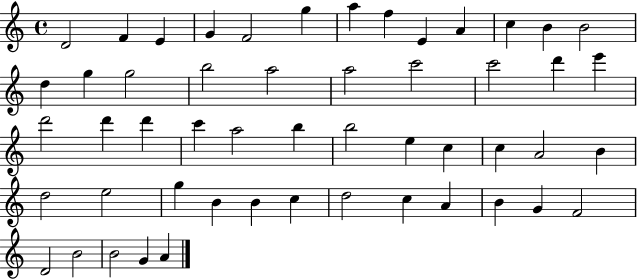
{
  \clef treble
  \time 4/4
  \defaultTimeSignature
  \key c \major
  d'2 f'4 e'4 | g'4 f'2 g''4 | a''4 f''4 e'4 a'4 | c''4 b'4 b'2 | \break d''4 g''4 g''2 | b''2 a''2 | a''2 c'''2 | c'''2 d'''4 e'''4 | \break d'''2 d'''4 d'''4 | c'''4 a''2 b''4 | b''2 e''4 c''4 | c''4 a'2 b'4 | \break d''2 e''2 | g''4 b'4 b'4 c''4 | d''2 c''4 a'4 | b'4 g'4 f'2 | \break d'2 b'2 | b'2 g'4 a'4 | \bar "|."
}